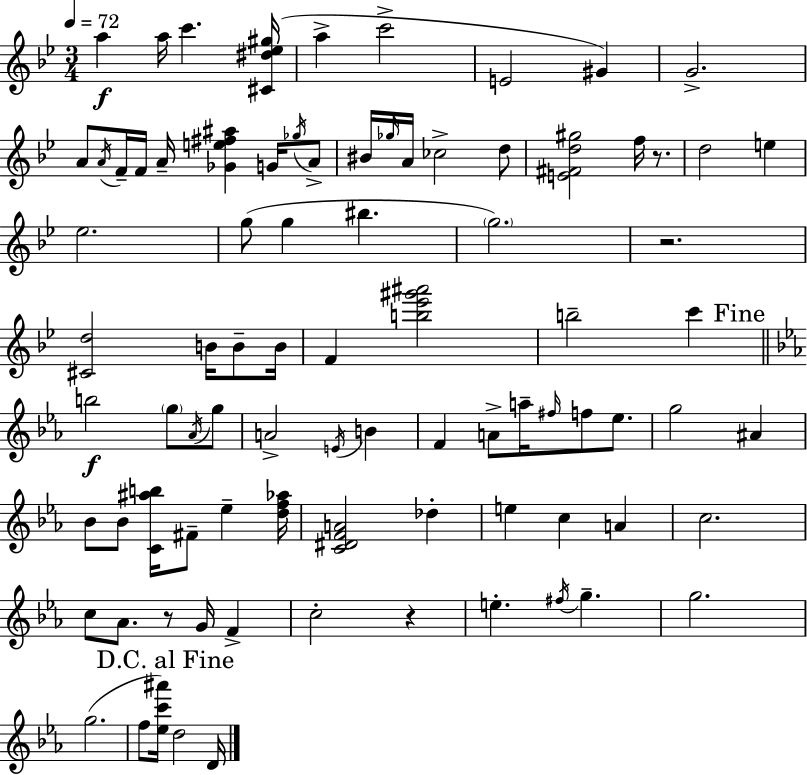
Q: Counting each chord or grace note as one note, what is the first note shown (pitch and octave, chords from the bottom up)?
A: A5